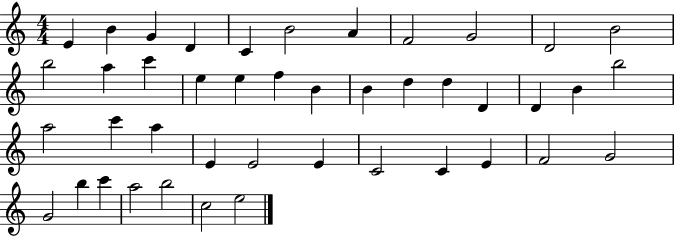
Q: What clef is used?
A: treble